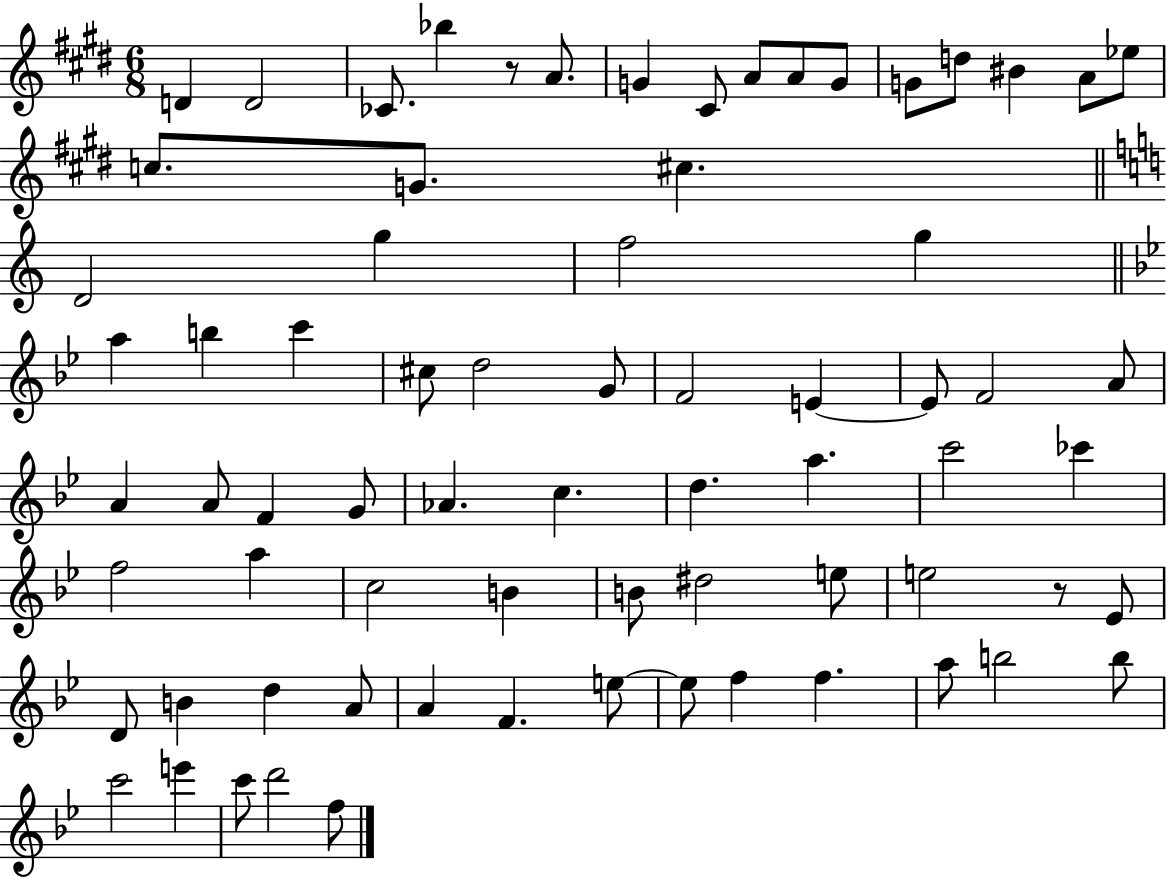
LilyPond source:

{
  \clef treble
  \numericTimeSignature
  \time 6/8
  \key e \major
  d'4 d'2 | ces'8. bes''4 r8 a'8. | g'4 cis'8 a'8 a'8 g'8 | g'8 d''8 bis'4 a'8 ees''8 | \break c''8. g'8. cis''4. | \bar "||" \break \key c \major d'2 g''4 | f''2 g''4 | \bar "||" \break \key g \minor a''4 b''4 c'''4 | cis''8 d''2 g'8 | f'2 e'4~ | e'8 f'2 a'8 | \break a'4 a'8 f'4 g'8 | aes'4. c''4. | d''4. a''4. | c'''2 ces'''4 | \break f''2 a''4 | c''2 b'4 | b'8 dis''2 e''8 | e''2 r8 ees'8 | \break d'8 b'4 d''4 a'8 | a'4 f'4. e''8~ | e''8 f''4 f''4. | a''8 b''2 b''8 | \break c'''2 e'''4 | c'''8 d'''2 f''8 | \bar "|."
}